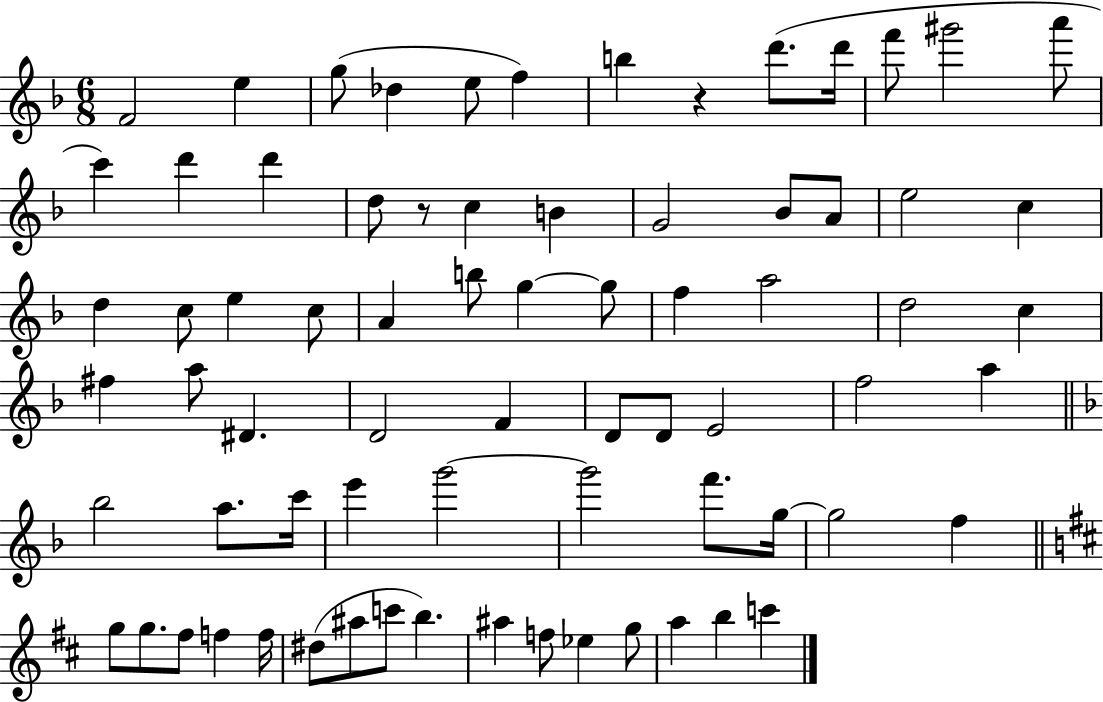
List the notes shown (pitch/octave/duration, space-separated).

F4/h E5/q G5/e Db5/q E5/e F5/q B5/q R/q D6/e. D6/s F6/e G#6/h A6/e C6/q D6/q D6/q D5/e R/e C5/q B4/q G4/h Bb4/e A4/e E5/h C5/q D5/q C5/e E5/q C5/e A4/q B5/e G5/q G5/e F5/q A5/h D5/h C5/q F#5/q A5/e D#4/q. D4/h F4/q D4/e D4/e E4/h F5/h A5/q Bb5/h A5/e. C6/s E6/q G6/h G6/h F6/e. G5/s G5/h F5/q G5/e G5/e. F#5/e F5/q F5/s D#5/e A#5/e C6/e B5/q. A#5/q F5/e Eb5/q G5/e A5/q B5/q C6/q